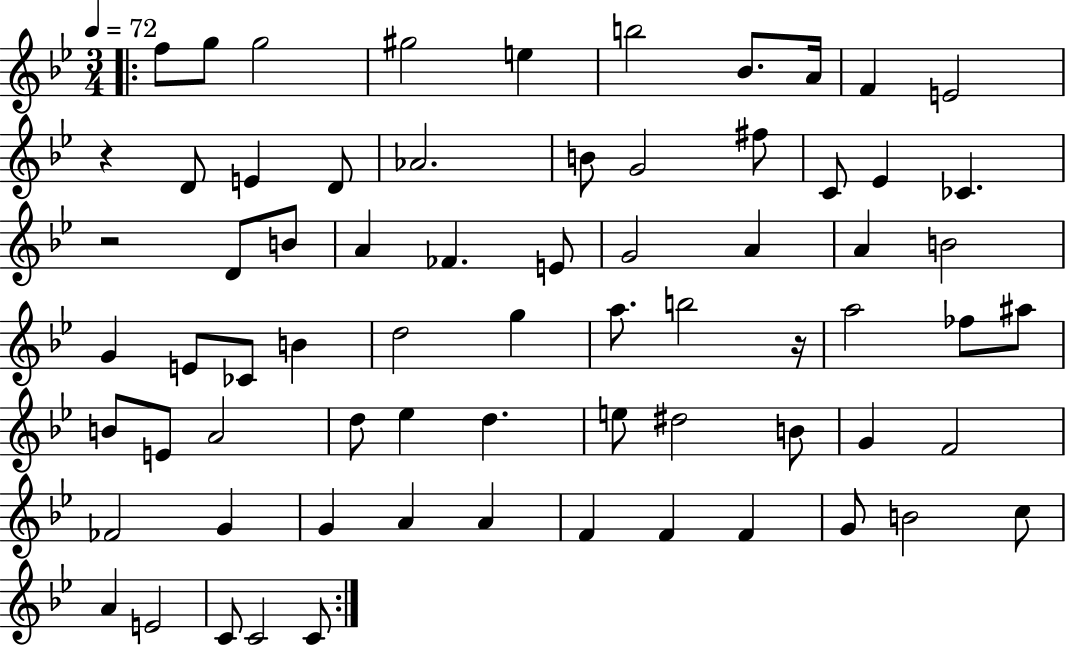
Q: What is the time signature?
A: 3/4